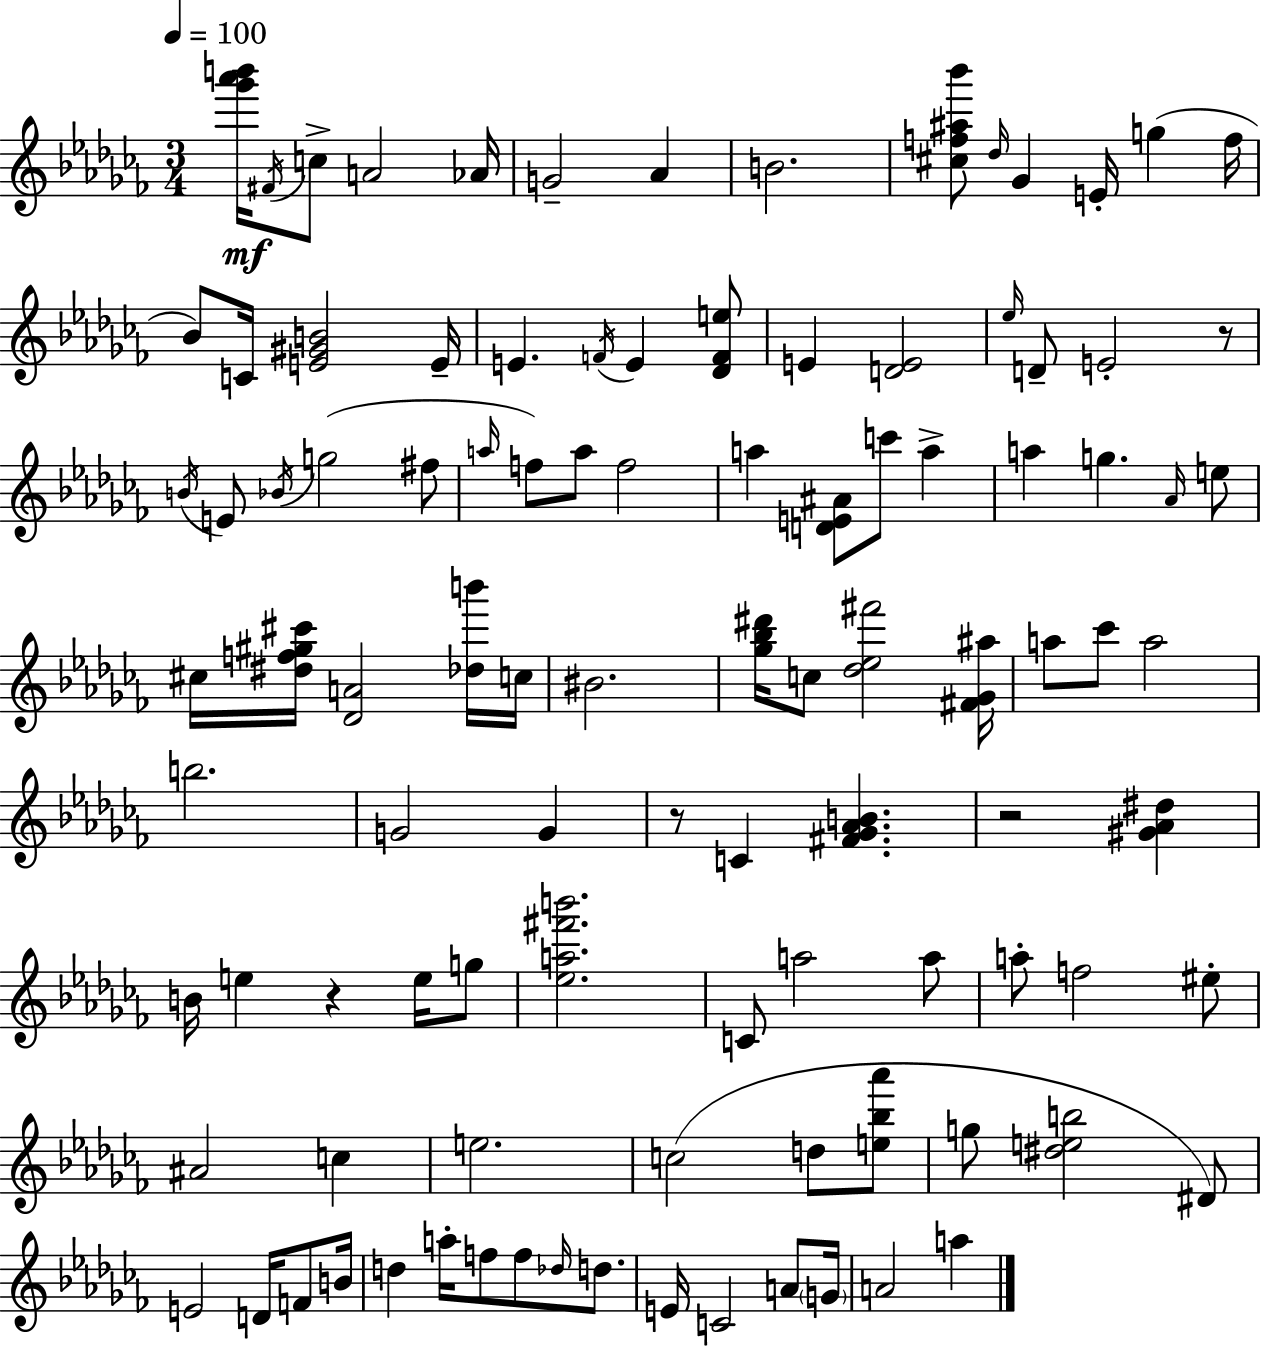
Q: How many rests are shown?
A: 4